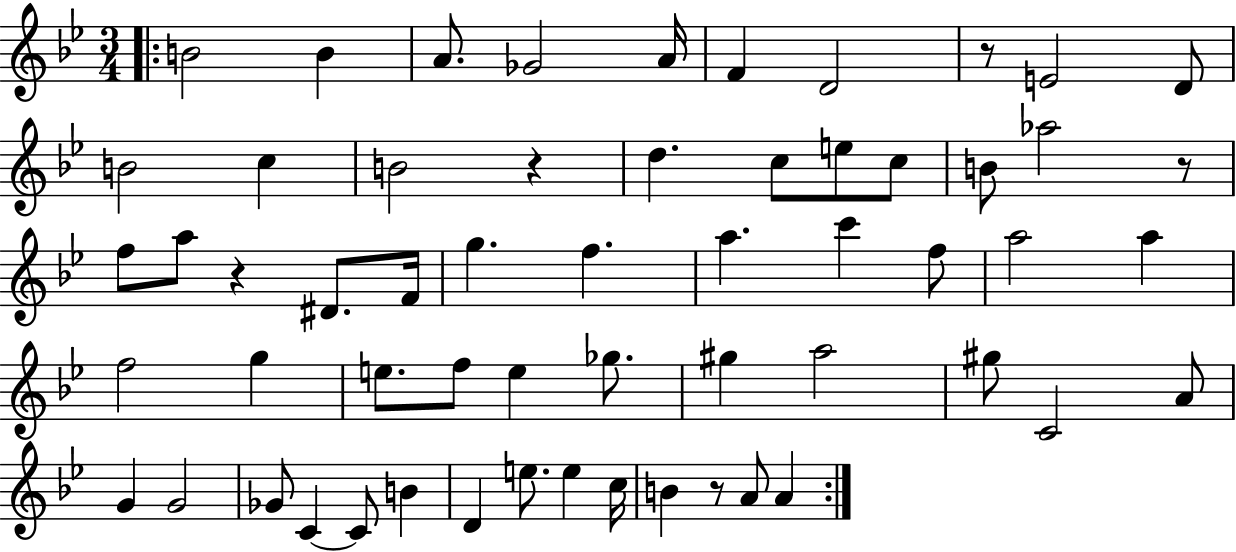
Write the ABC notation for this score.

X:1
T:
M:3/4
L:1/8
K:Bb
|: =B4 =B2 | A3/2 _G4 A/2 | F2 D4 | z =E4 D |
=B4 c2 | =B4 z2 | d3 c =e c | =B _a4 z |
f a z2 ^D3/2 F/2 | g3 f3 | a3 c'2 f | a4 a2 |
f4 g2 | =e3/2 f =e2 _g3/2 | ^g2 a4 | ^g C4 A |
G2 G4 | _G C2- C =B2 | D2 =e3/2 =e2 c/2 | =B2 z A A2 :|